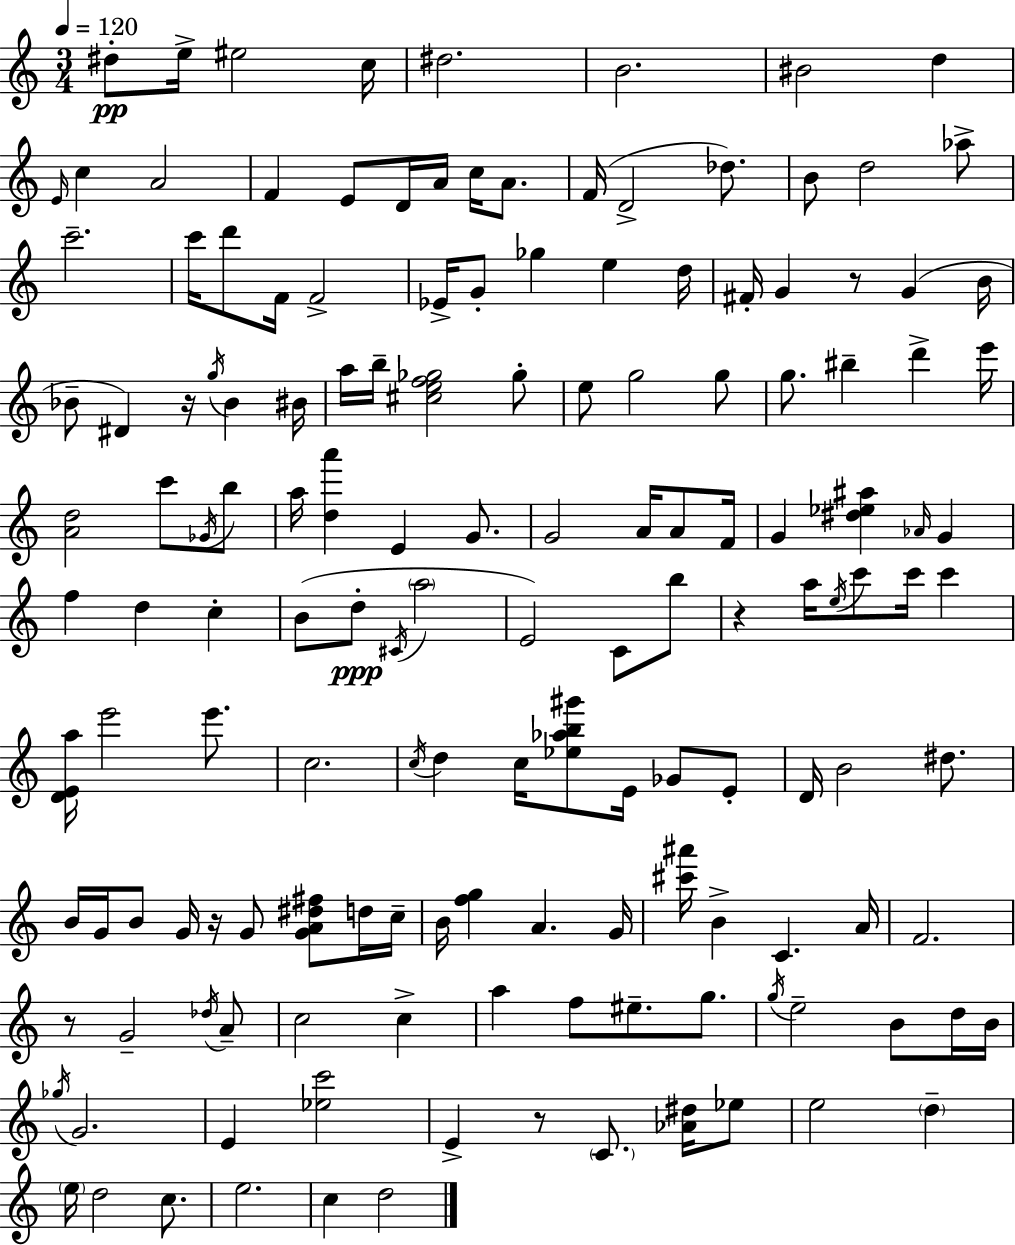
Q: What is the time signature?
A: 3/4